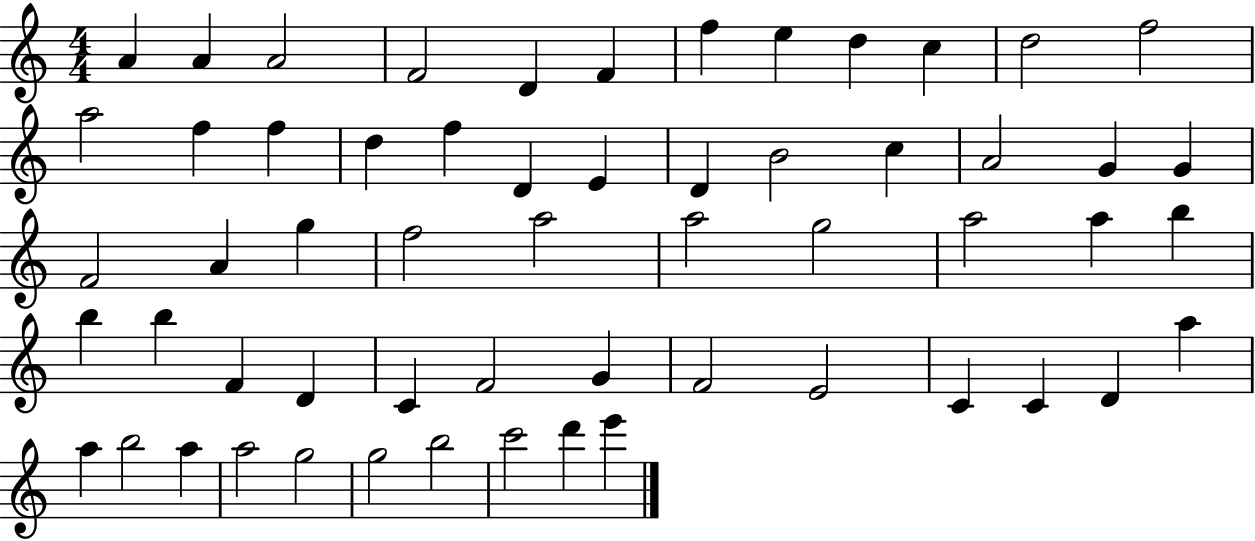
X:1
T:
M:4/4
L:1/8
K:C
A2 A2 A4 | F4 D2 F2 | f2 e2 d2 c2 | d4 f4 |
a4 f2 f2 | d2 f2 D2 E2 | D2 B4 c2 | A4 G2 G2 |
F4 A2 g2 | f4 a4 | a4 g4 | a4 a2 b2 |
b2 b2 F2 D2 | C2 F4 G2 | F4 E4 | C2 C2 D2 a2 |
a2 b4 a2 | a4 g4 | g4 b4 | c'4 d'2 e'2 |]